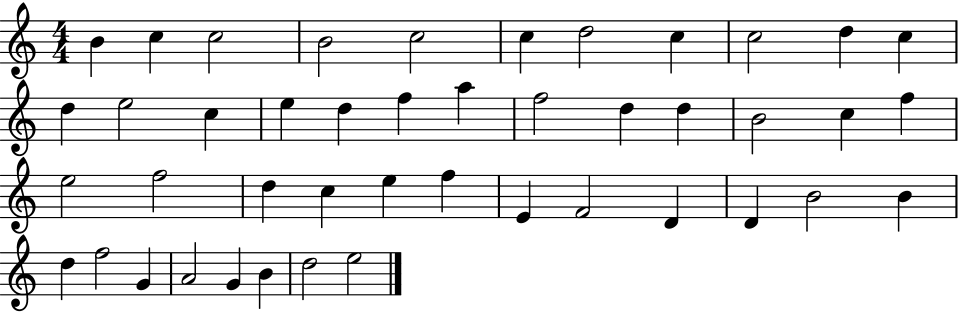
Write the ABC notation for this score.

X:1
T:
M:4/4
L:1/8
K:C
B2 c2 c4 | B4 c4 | c2 d4 c2 | c4 d2 c2 |
d2 e4 c2 | e2 d2 f2 a2 | f4 d2 d2 | B4 c2 f2 |
e4 f4 | d2 c2 e2 f2 | E2 F4 D2 | D2 B4 B2 |
d2 f4 G2 | A4 G2 B2 | d4 e4 |]